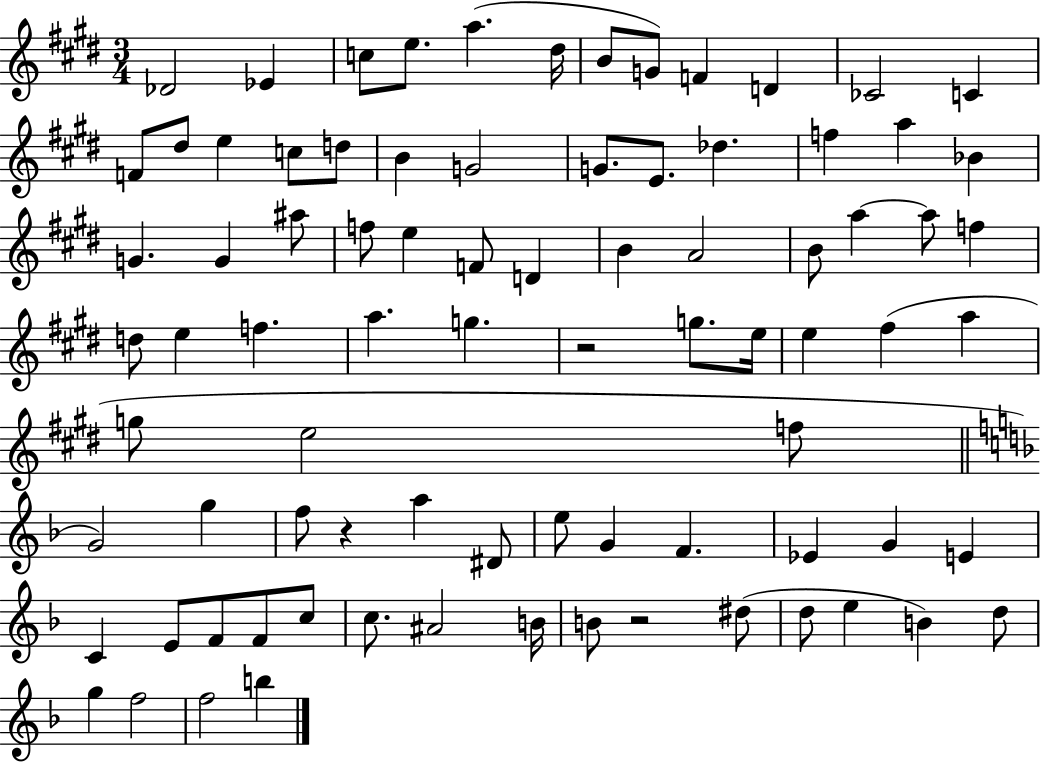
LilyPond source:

{
  \clef treble
  \numericTimeSignature
  \time 3/4
  \key e \major
  des'2 ees'4 | c''8 e''8. a''4.( dis''16 | b'8 g'8) f'4 d'4 | ces'2 c'4 | \break f'8 dis''8 e''4 c''8 d''8 | b'4 g'2 | g'8. e'8. des''4. | f''4 a''4 bes'4 | \break g'4. g'4 ais''8 | f''8 e''4 f'8 d'4 | b'4 a'2 | b'8 a''4~ a''8 f''4 | \break d''8 e''4 f''4. | a''4. g''4. | r2 g''8. e''16 | e''4 fis''4( a''4 | \break g''8 e''2 f''8 | \bar "||" \break \key d \minor g'2) g''4 | f''8 r4 a''4 dis'8 | e''8 g'4 f'4. | ees'4 g'4 e'4 | \break c'4 e'8 f'8 f'8 c''8 | c''8. ais'2 b'16 | b'8 r2 dis''8( | d''8 e''4 b'4) d''8 | \break g''4 f''2 | f''2 b''4 | \bar "|."
}